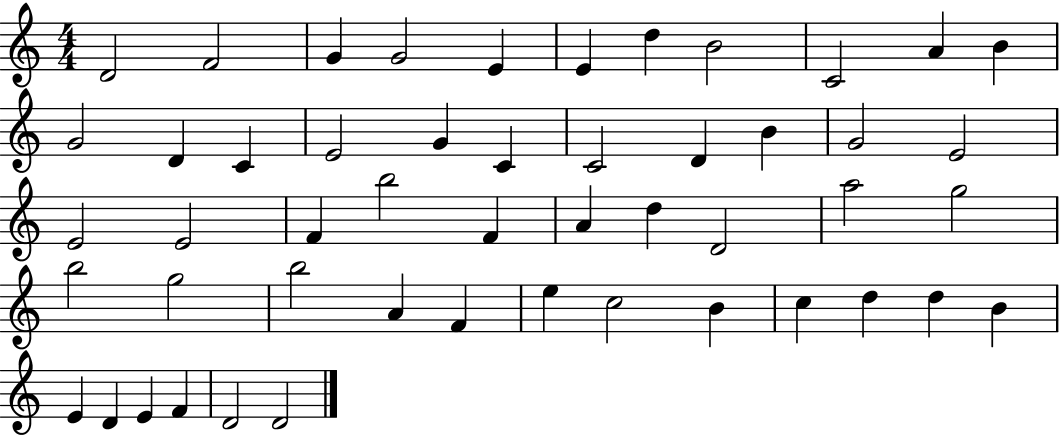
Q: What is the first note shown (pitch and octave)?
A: D4